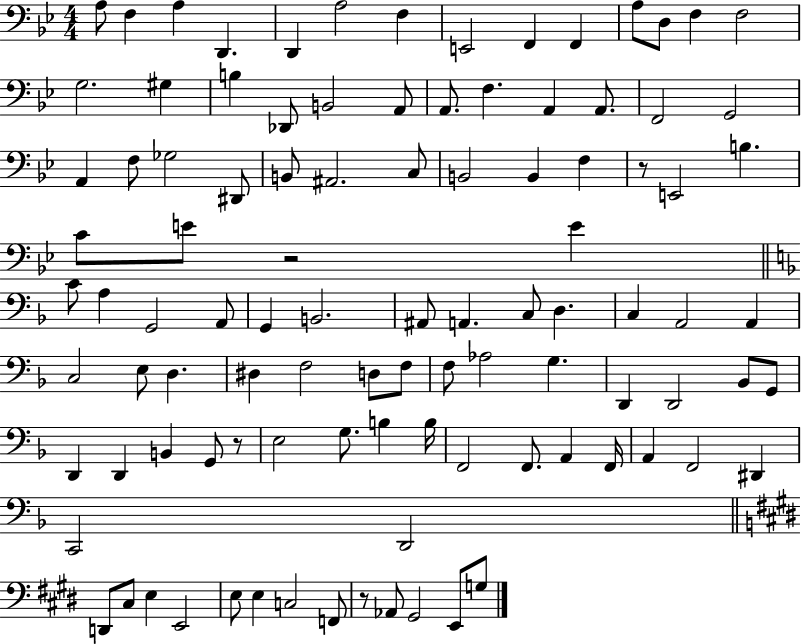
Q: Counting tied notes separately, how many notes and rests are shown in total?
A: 101